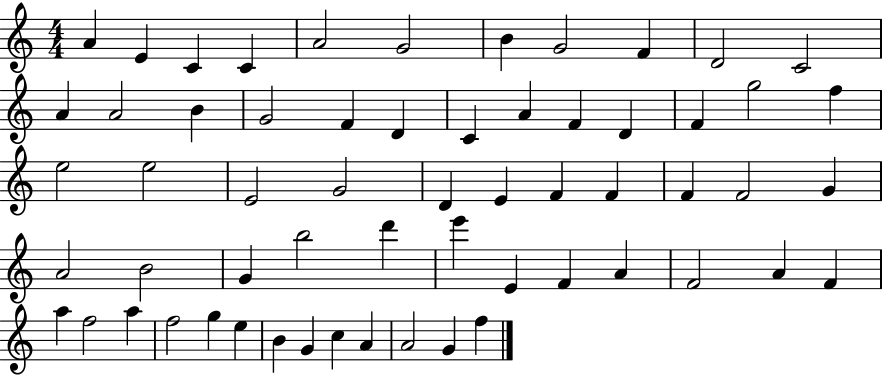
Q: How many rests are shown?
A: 0